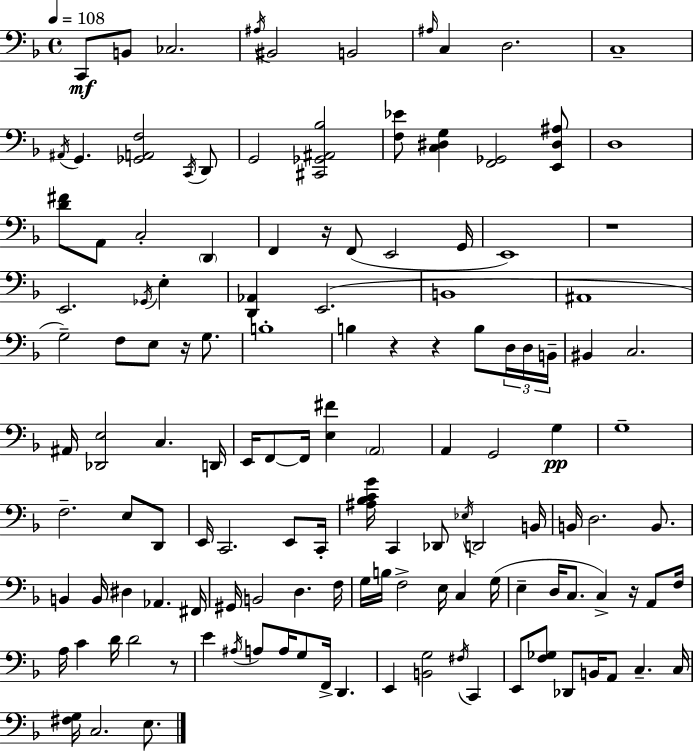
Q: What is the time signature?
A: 4/4